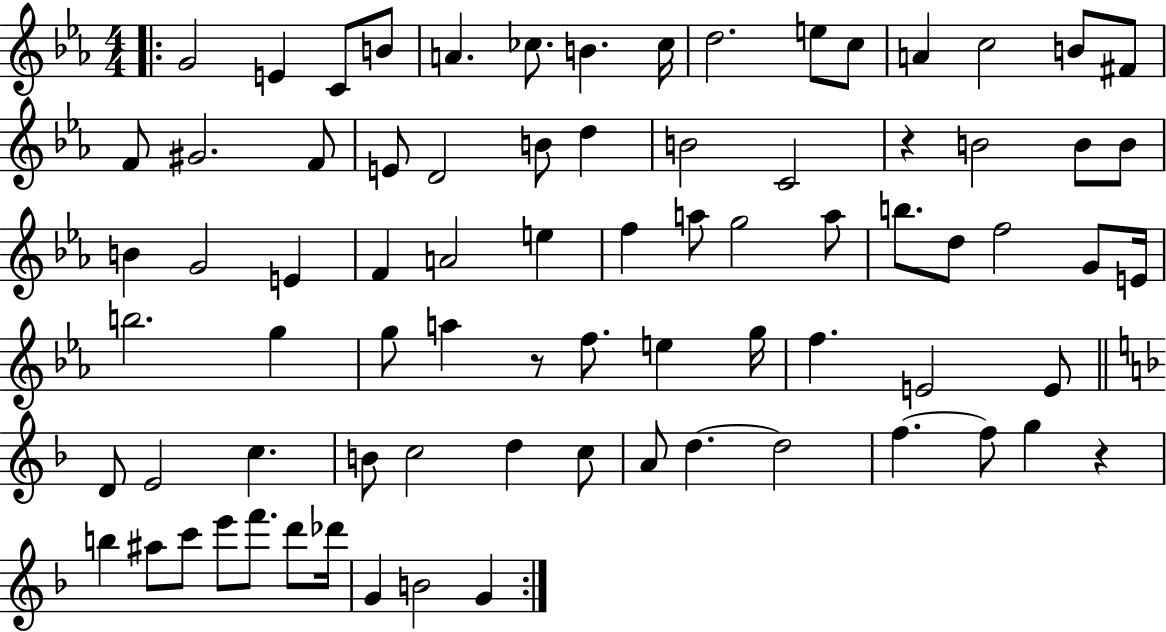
{
  \clef treble
  \numericTimeSignature
  \time 4/4
  \key ees \major
  \repeat volta 2 { \bar ".|:" g'2 e'4 c'8 b'8 | a'4. ces''8. b'4. ces''16 | d''2. e''8 c''8 | a'4 c''2 b'8 fis'8 | \break f'8 gis'2. f'8 | e'8 d'2 b'8 d''4 | b'2 c'2 | r4 b'2 b'8 b'8 | \break b'4 g'2 e'4 | f'4 a'2 e''4 | f''4 a''8 g''2 a''8 | b''8. d''8 f''2 g'8 e'16 | \break b''2. g''4 | g''8 a''4 r8 f''8. e''4 g''16 | f''4. e'2 e'8 | \bar "||" \break \key f \major d'8 e'2 c''4. | b'8 c''2 d''4 c''8 | a'8 d''4.~ d''2 | f''4.~ f''8 g''4 r4 | \break b''4 ais''8 c'''8 e'''8 f'''8. d'''8 des'''16 | g'4 b'2 g'4 | }
}